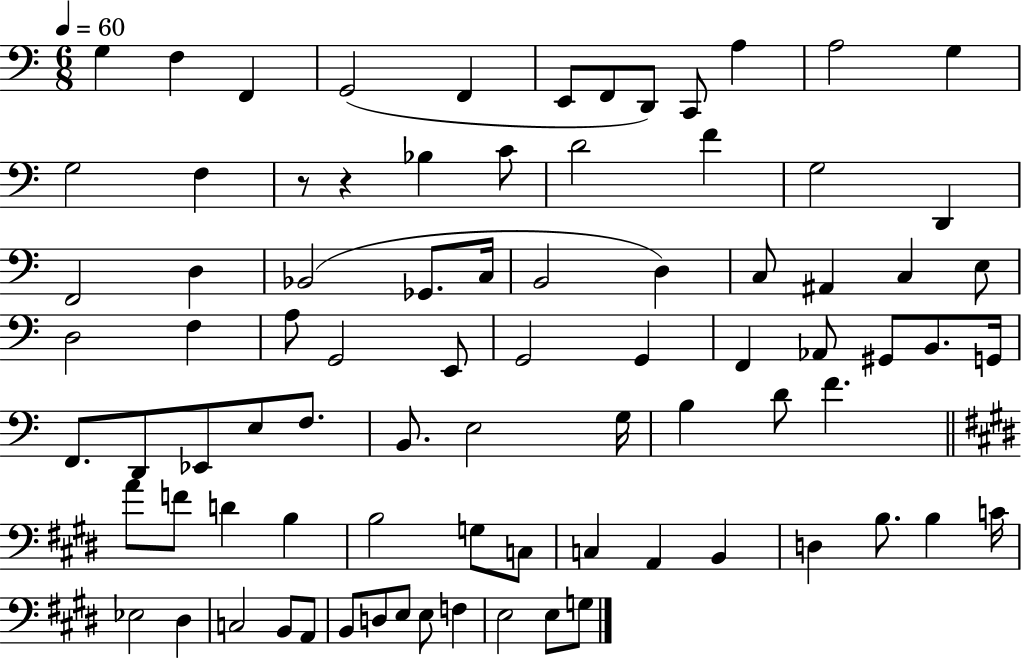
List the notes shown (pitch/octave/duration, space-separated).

G3/q F3/q F2/q G2/h F2/q E2/e F2/e D2/e C2/e A3/q A3/h G3/q G3/h F3/q R/e R/q Bb3/q C4/e D4/h F4/q G3/h D2/q F2/h D3/q Bb2/h Gb2/e. C3/s B2/h D3/q C3/e A#2/q C3/q E3/e D3/h F3/q A3/e G2/h E2/e G2/h G2/q F2/q Ab2/e G#2/e B2/e. G2/s F2/e. D2/e Eb2/e E3/e F3/e. B2/e. E3/h G3/s B3/q D4/e F4/q. A4/e F4/e D4/q B3/q B3/h G3/e C3/e C3/q A2/q B2/q D3/q B3/e. B3/q C4/s Eb3/h D#3/q C3/h B2/e A2/e B2/e D3/e E3/e E3/e F3/q E3/h E3/e G3/e